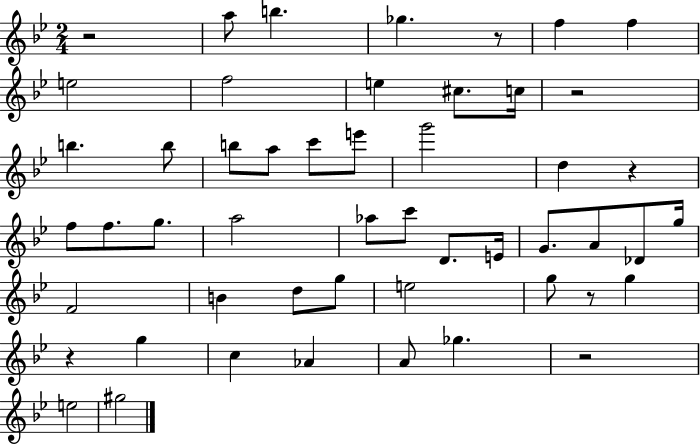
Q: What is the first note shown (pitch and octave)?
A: A5